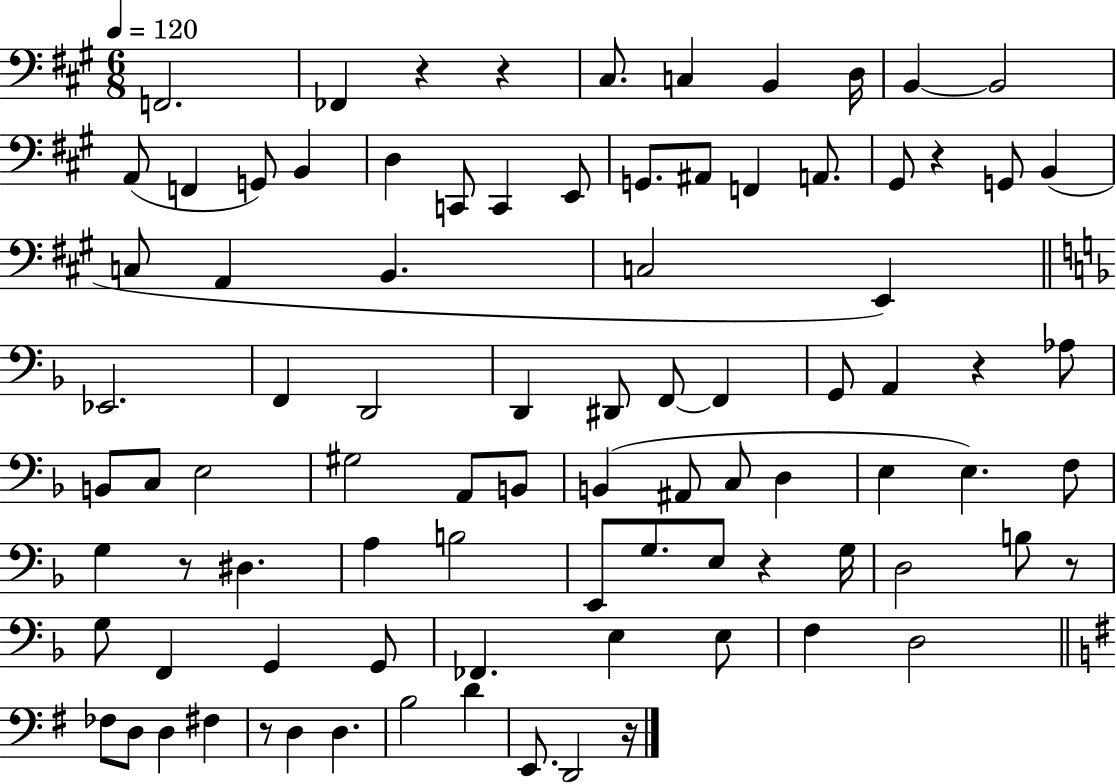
F2/h. Fb2/q R/q R/q C#3/e. C3/q B2/q D3/s B2/q B2/h A2/e F2/q G2/e B2/q D3/q C2/e C2/q E2/e G2/e. A#2/e F2/q A2/e. G#2/e R/q G2/e B2/q C3/e A2/q B2/q. C3/h E2/q Eb2/h. F2/q D2/h D2/q D#2/e F2/e F2/q G2/e A2/q R/q Ab3/e B2/e C3/e E3/h G#3/h A2/e B2/e B2/q A#2/e C3/e D3/q E3/q E3/q. F3/e G3/q R/e D#3/q. A3/q B3/h E2/e G3/e. E3/e R/q G3/s D3/h B3/e R/e G3/e F2/q G2/q G2/e Fb2/q. E3/q E3/e F3/q D3/h Fb3/e D3/e D3/q F#3/q R/e D3/q D3/q. B3/h D4/q E2/e. D2/h R/s